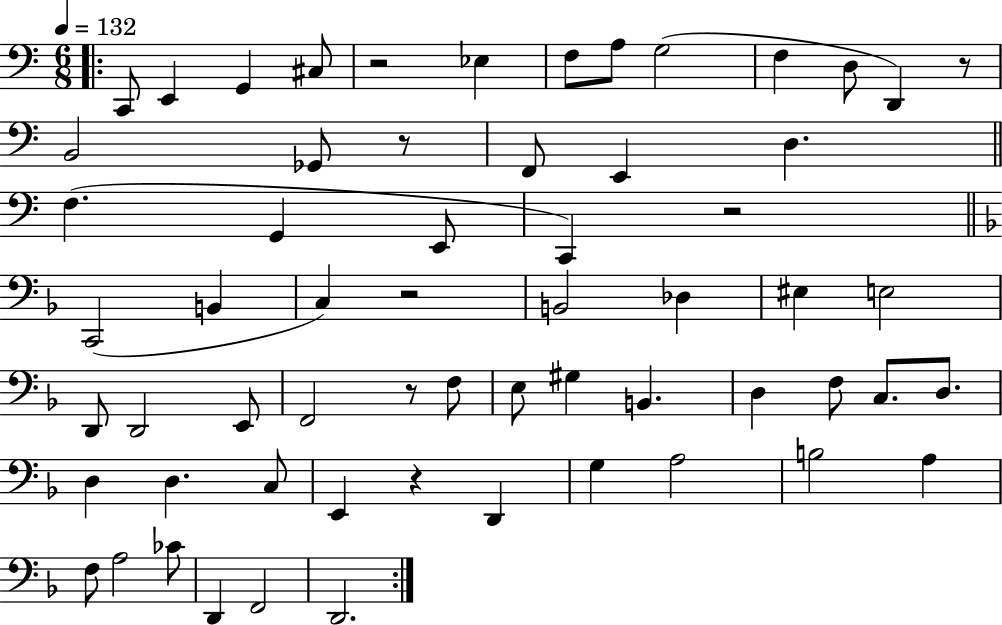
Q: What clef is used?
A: bass